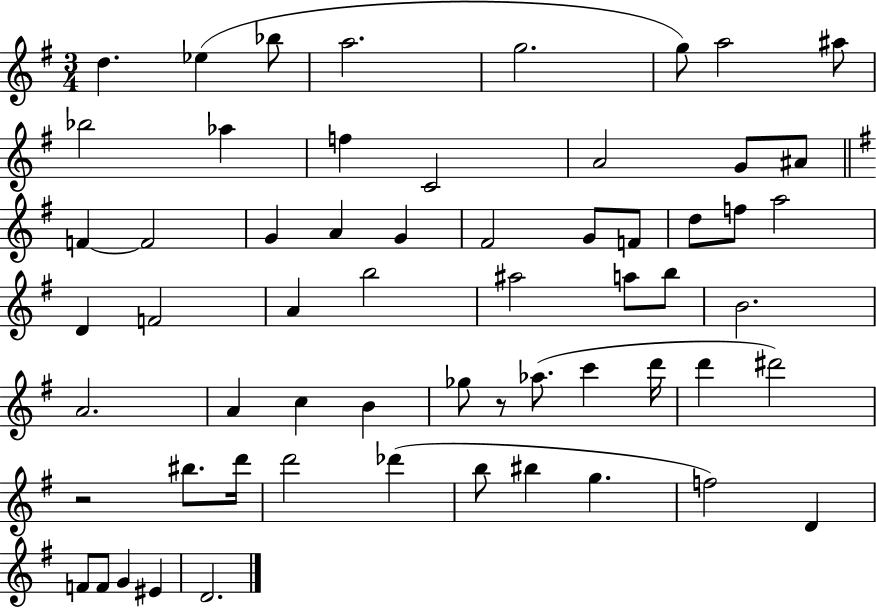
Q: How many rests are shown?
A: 2